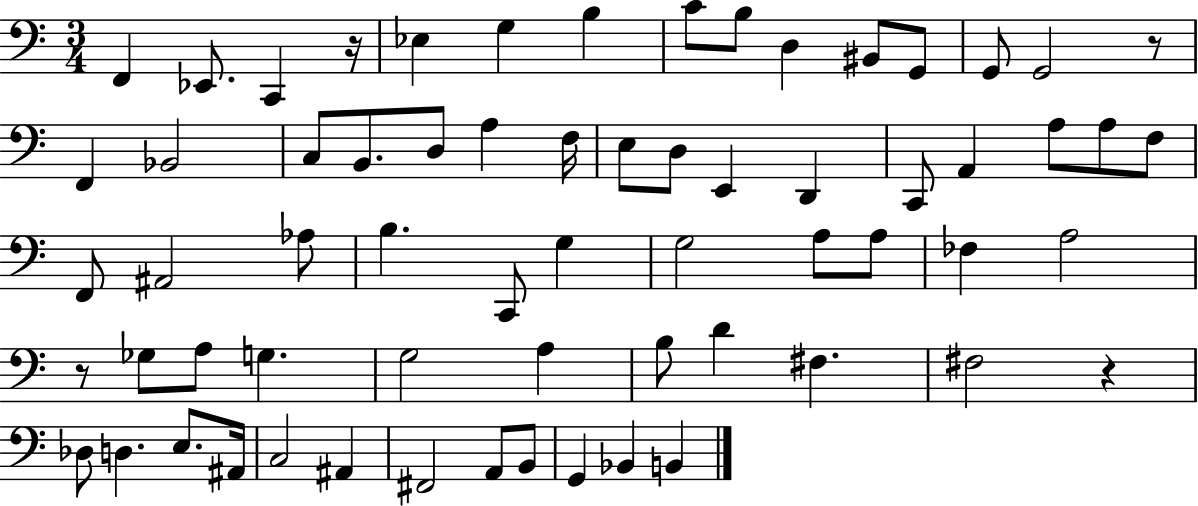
X:1
T:
M:3/4
L:1/8
K:C clef=bass
F,,2 _E,,3/2 C,,2 z/2 | _E,2 G,2 B,2 | C B, D,2 ^B,, G,, | G,, G,,4 z |
F,,2 _B,,4 | C, B,,3/2 D, A,2 F,/2 | E, D, E,,2 D,,2 | C,, A,,2 A, A, F, |
F,, ^A,,4 _A, | B,3 C,, G,2 | G,4 A, A, | _F,2 A,4 |
z _G, A, =G,3 | G,4 A,2 | B, D2 ^F,3 | ^F,4 z2 |
_D, =D,3 E,3/2 ^A,,/2 | C,4 ^A,,2 | ^F,,4 A,, B,, | G,,2 _B,,2 =B,,2 |]